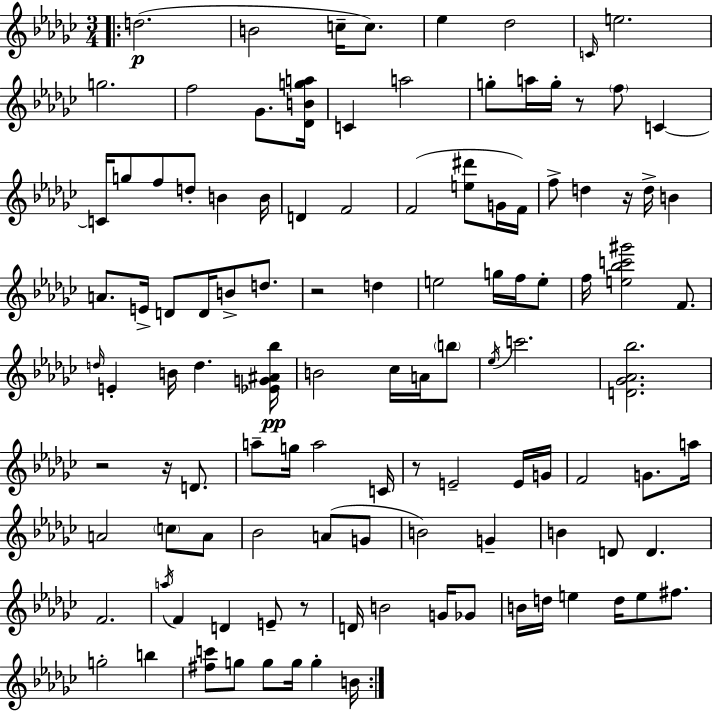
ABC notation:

X:1
T:
M:3/4
L:1/8
K:Ebm
|: (!p!=d6 | =B4 !tenuto!=c/2 =c3/2) | e2 d4 | {=C/2} =e6 |
=g6 | f4 G3/2 [D=B=g=a]/2 | =C2 =a4 | .=g =a/2 .=g/2 z f =C2- |
=C/2 =g f .=d =B2 =B/2 | =D2 F4 | (F4 [=e^d'] =G/2 F/2) | !accent!f =d2 z/2 !accent!=d/2 =B2 |
=A3/2 !accent!=E/2 =D =D/2 !accent!=B =d3/2 | z4 =d2 | =e4 =g/2 f/2 .=e | f/2 [=eb=c'^g']4 F3/2 |
{=d/2} .=E2 =B/2 =d3 !pp![_E=G^A_b]/2 | =B4 c/2 =A/2 =b | {/e/2} =c'6 | [=DGAb]6 |
z4 z/2 =D3/2 | !tenuto!=a =g/2 =a4 =C/2 | z !tenuto!=E4 =E/2 =G/2 | F4 =G3/2 =a/2 |
=A4 =c =A | B4 (=A =G | =B4) !tenuto!=G2 | =B2 =D =D3 |
F6 | {/=a/2} F2 =D2 !tenuto!=E z | =D/2 =B4 =G/2 _G | =B/2 =d/2 =e2 =d/2 =e ^f3/2 |
.=g4 =b2 | [^f=c'] =g =g =g/2 .=g2 =B/2 :|